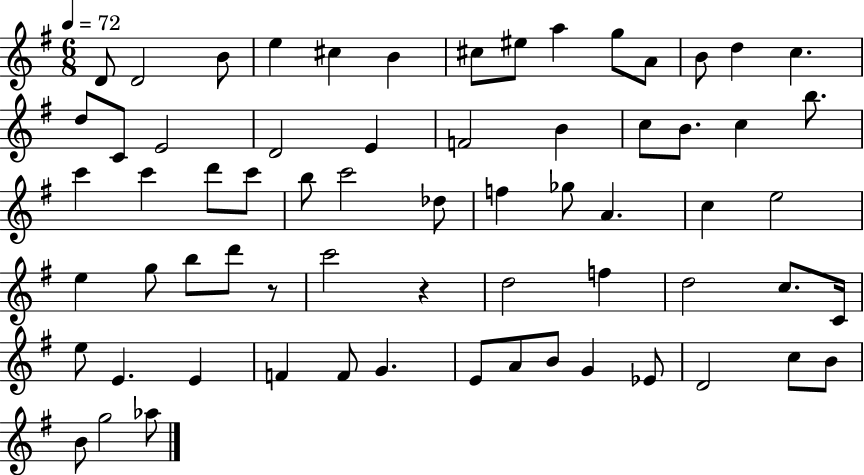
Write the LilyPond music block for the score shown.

{
  \clef treble
  \numericTimeSignature
  \time 6/8
  \key g \major
  \tempo 4 = 72
  d'8 d'2 b'8 | e''4 cis''4 b'4 | cis''8 eis''8 a''4 g''8 a'8 | b'8 d''4 c''4. | \break d''8 c'8 e'2 | d'2 e'4 | f'2 b'4 | c''8 b'8. c''4 b''8. | \break c'''4 c'''4 d'''8 c'''8 | b''8 c'''2 des''8 | f''4 ges''8 a'4. | c''4 e''2 | \break e''4 g''8 b''8 d'''8 r8 | c'''2 r4 | d''2 f''4 | d''2 c''8. c'16 | \break e''8 e'4. e'4 | f'4 f'8 g'4. | e'8 a'8 b'8 g'4 ees'8 | d'2 c''8 b'8 | \break b'8 g''2 aes''8 | \bar "|."
}